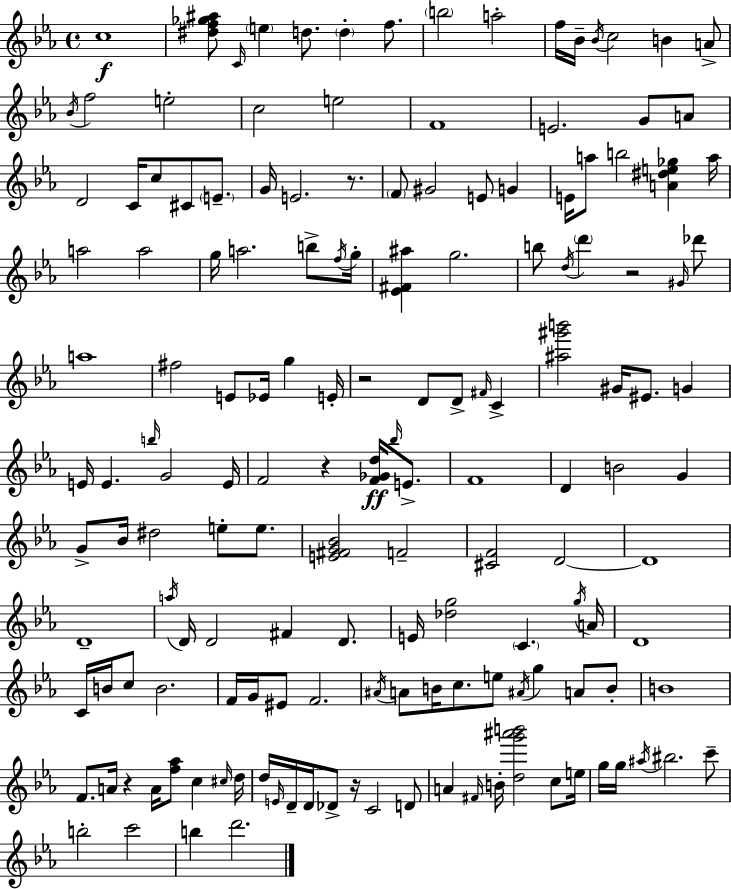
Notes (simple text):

C5/w [D#5,F5,Gb5,A#5]/e {C4/s} E5/q D5/e. D5/q F5/e. B5/h A5/h F5/s Bb4/s {Bb4/s} C5/h B4/q A4/e {Bb4/s} F5/h E5/h C5/h E5/h F4/w E4/h. G4/e A4/e D4/h C4/s C5/e C#4/e E4/e. G4/s E4/h. R/e. F4/e G#4/h E4/e G4/q E4/s A5/e B5/h [A4,D#5,E5,Gb5]/q A5/s A5/h A5/h G5/s A5/h. B5/e {F5/s} G5/s [Eb4,F#4,A#5]/q G5/h. B5/e {D5/s} D6/q R/h {G#4/s} Db6/e A5/w F#5/h E4/e Eb4/s G5/q E4/s R/h D4/e D4/e {F#4/s} C4/q [A#5,G#6,B6]/h G#4/s E#4/e. G4/q E4/s E4/q. {B5/s} G4/h E4/s F4/h R/q [F4,Gb4,D5]/s {Bb5/s} E4/e. F4/w D4/q B4/h G4/q G4/e Bb4/s D#5/h E5/e E5/e. [E4,F#4,G4,Bb4]/h F4/h [C#4,F4]/h D4/h D4/w D4/w {A5/s} D4/s D4/h F#4/q D4/e. E4/s [Db5,G5]/h C4/q. {G5/s} A4/s D4/w C4/s B4/s C5/e B4/h. F4/s G4/s E#4/e F4/h. {A#4/s} A4/e B4/s C5/e. E5/e {A#4/s} G5/q A4/e B4/e B4/w F4/e. A4/s R/q A4/s [F5,Ab5]/e C5/q {C#5/s} D5/s D5/s {E4/s} D4/s D4/s Db4/e R/s C4/h D4/e A4/q {F#4/s} B4/s [D5,G6,A#6,B6]/h C5/e E5/s G5/s G5/s {A#5/s} B#5/h. C6/e B5/h C6/h B5/q D6/h.